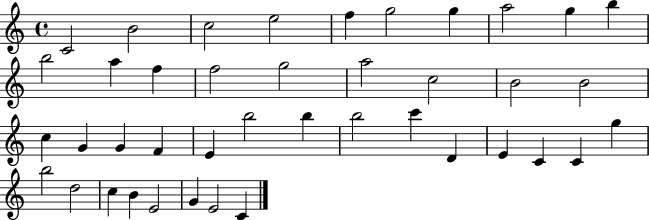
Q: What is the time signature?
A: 4/4